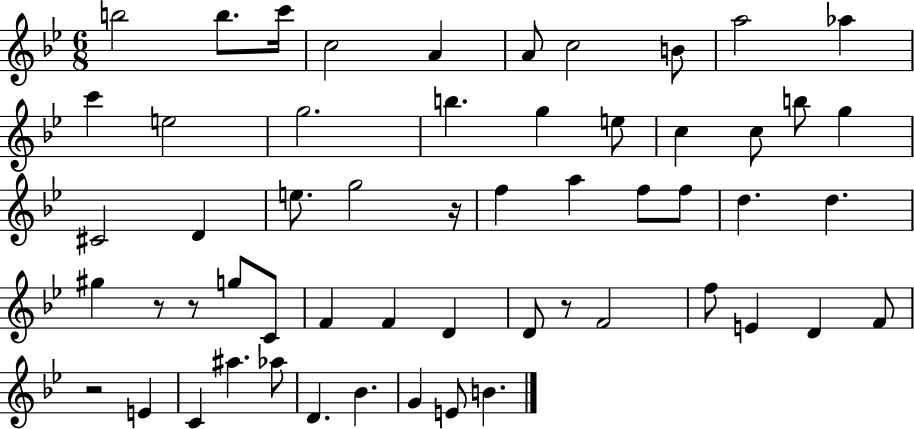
B5/h B5/e. C6/s C5/h A4/q A4/e C5/h B4/e A5/h Ab5/q C6/q E5/h G5/h. B5/q. G5/q E5/e C5/q C5/e B5/e G5/q C#4/h D4/q E5/e. G5/h R/s F5/q A5/q F5/e F5/e D5/q. D5/q. G#5/q R/e R/e G5/e C4/e F4/q F4/q D4/q D4/e R/e F4/h F5/e E4/q D4/q F4/e R/h E4/q C4/q A#5/q. Ab5/e D4/q. Bb4/q. G4/q E4/e B4/q.